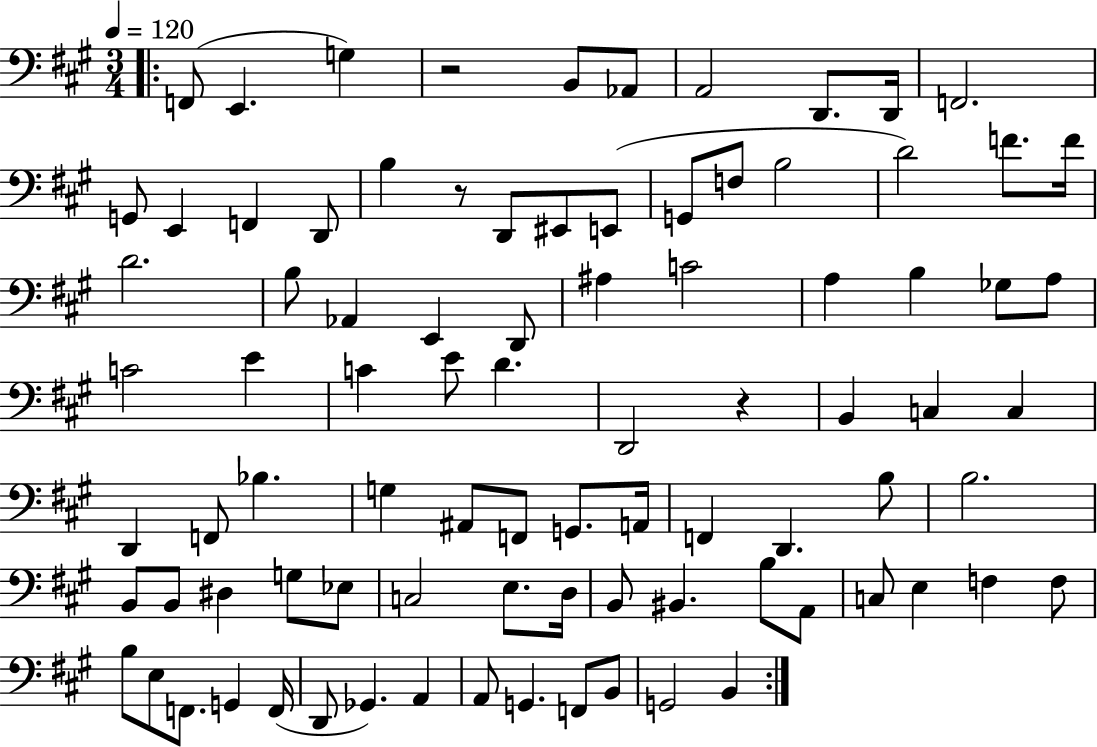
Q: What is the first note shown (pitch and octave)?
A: F2